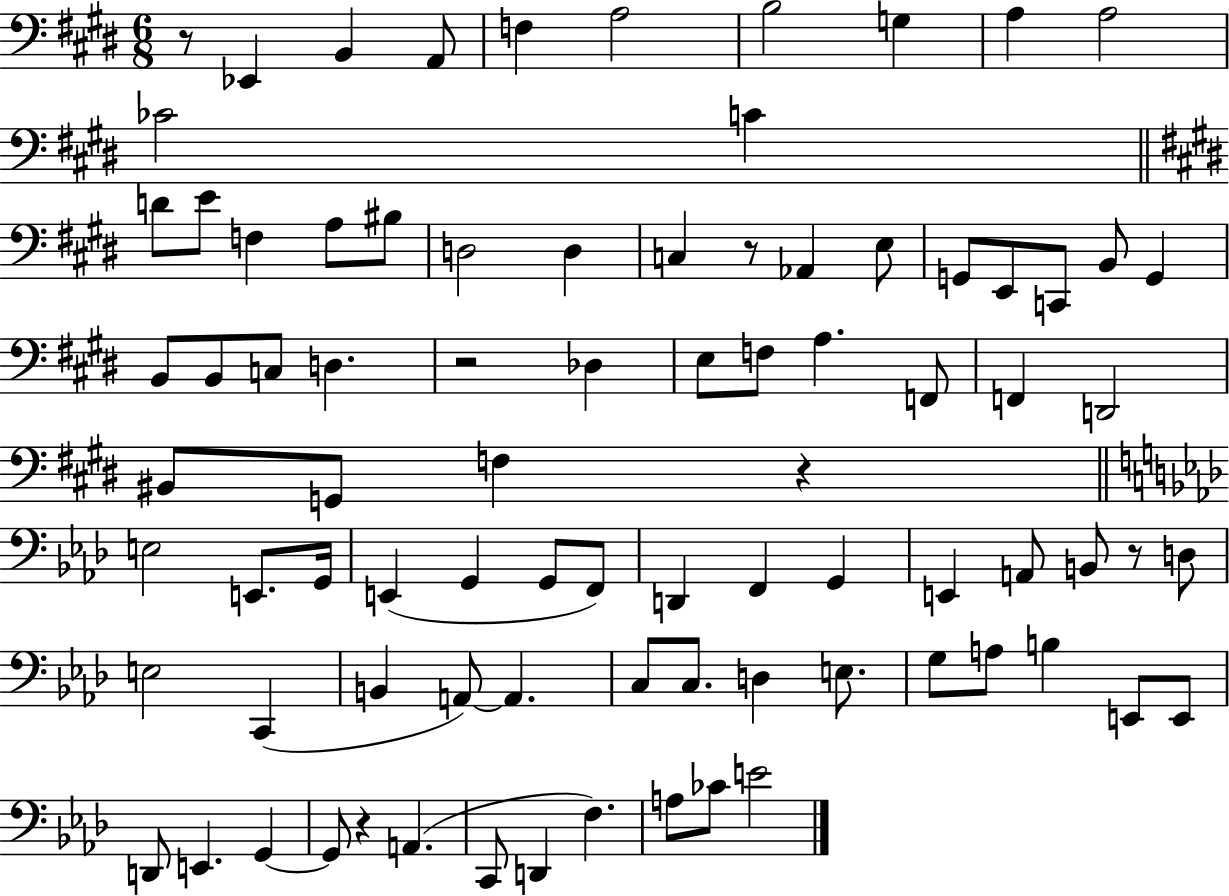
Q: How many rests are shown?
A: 6